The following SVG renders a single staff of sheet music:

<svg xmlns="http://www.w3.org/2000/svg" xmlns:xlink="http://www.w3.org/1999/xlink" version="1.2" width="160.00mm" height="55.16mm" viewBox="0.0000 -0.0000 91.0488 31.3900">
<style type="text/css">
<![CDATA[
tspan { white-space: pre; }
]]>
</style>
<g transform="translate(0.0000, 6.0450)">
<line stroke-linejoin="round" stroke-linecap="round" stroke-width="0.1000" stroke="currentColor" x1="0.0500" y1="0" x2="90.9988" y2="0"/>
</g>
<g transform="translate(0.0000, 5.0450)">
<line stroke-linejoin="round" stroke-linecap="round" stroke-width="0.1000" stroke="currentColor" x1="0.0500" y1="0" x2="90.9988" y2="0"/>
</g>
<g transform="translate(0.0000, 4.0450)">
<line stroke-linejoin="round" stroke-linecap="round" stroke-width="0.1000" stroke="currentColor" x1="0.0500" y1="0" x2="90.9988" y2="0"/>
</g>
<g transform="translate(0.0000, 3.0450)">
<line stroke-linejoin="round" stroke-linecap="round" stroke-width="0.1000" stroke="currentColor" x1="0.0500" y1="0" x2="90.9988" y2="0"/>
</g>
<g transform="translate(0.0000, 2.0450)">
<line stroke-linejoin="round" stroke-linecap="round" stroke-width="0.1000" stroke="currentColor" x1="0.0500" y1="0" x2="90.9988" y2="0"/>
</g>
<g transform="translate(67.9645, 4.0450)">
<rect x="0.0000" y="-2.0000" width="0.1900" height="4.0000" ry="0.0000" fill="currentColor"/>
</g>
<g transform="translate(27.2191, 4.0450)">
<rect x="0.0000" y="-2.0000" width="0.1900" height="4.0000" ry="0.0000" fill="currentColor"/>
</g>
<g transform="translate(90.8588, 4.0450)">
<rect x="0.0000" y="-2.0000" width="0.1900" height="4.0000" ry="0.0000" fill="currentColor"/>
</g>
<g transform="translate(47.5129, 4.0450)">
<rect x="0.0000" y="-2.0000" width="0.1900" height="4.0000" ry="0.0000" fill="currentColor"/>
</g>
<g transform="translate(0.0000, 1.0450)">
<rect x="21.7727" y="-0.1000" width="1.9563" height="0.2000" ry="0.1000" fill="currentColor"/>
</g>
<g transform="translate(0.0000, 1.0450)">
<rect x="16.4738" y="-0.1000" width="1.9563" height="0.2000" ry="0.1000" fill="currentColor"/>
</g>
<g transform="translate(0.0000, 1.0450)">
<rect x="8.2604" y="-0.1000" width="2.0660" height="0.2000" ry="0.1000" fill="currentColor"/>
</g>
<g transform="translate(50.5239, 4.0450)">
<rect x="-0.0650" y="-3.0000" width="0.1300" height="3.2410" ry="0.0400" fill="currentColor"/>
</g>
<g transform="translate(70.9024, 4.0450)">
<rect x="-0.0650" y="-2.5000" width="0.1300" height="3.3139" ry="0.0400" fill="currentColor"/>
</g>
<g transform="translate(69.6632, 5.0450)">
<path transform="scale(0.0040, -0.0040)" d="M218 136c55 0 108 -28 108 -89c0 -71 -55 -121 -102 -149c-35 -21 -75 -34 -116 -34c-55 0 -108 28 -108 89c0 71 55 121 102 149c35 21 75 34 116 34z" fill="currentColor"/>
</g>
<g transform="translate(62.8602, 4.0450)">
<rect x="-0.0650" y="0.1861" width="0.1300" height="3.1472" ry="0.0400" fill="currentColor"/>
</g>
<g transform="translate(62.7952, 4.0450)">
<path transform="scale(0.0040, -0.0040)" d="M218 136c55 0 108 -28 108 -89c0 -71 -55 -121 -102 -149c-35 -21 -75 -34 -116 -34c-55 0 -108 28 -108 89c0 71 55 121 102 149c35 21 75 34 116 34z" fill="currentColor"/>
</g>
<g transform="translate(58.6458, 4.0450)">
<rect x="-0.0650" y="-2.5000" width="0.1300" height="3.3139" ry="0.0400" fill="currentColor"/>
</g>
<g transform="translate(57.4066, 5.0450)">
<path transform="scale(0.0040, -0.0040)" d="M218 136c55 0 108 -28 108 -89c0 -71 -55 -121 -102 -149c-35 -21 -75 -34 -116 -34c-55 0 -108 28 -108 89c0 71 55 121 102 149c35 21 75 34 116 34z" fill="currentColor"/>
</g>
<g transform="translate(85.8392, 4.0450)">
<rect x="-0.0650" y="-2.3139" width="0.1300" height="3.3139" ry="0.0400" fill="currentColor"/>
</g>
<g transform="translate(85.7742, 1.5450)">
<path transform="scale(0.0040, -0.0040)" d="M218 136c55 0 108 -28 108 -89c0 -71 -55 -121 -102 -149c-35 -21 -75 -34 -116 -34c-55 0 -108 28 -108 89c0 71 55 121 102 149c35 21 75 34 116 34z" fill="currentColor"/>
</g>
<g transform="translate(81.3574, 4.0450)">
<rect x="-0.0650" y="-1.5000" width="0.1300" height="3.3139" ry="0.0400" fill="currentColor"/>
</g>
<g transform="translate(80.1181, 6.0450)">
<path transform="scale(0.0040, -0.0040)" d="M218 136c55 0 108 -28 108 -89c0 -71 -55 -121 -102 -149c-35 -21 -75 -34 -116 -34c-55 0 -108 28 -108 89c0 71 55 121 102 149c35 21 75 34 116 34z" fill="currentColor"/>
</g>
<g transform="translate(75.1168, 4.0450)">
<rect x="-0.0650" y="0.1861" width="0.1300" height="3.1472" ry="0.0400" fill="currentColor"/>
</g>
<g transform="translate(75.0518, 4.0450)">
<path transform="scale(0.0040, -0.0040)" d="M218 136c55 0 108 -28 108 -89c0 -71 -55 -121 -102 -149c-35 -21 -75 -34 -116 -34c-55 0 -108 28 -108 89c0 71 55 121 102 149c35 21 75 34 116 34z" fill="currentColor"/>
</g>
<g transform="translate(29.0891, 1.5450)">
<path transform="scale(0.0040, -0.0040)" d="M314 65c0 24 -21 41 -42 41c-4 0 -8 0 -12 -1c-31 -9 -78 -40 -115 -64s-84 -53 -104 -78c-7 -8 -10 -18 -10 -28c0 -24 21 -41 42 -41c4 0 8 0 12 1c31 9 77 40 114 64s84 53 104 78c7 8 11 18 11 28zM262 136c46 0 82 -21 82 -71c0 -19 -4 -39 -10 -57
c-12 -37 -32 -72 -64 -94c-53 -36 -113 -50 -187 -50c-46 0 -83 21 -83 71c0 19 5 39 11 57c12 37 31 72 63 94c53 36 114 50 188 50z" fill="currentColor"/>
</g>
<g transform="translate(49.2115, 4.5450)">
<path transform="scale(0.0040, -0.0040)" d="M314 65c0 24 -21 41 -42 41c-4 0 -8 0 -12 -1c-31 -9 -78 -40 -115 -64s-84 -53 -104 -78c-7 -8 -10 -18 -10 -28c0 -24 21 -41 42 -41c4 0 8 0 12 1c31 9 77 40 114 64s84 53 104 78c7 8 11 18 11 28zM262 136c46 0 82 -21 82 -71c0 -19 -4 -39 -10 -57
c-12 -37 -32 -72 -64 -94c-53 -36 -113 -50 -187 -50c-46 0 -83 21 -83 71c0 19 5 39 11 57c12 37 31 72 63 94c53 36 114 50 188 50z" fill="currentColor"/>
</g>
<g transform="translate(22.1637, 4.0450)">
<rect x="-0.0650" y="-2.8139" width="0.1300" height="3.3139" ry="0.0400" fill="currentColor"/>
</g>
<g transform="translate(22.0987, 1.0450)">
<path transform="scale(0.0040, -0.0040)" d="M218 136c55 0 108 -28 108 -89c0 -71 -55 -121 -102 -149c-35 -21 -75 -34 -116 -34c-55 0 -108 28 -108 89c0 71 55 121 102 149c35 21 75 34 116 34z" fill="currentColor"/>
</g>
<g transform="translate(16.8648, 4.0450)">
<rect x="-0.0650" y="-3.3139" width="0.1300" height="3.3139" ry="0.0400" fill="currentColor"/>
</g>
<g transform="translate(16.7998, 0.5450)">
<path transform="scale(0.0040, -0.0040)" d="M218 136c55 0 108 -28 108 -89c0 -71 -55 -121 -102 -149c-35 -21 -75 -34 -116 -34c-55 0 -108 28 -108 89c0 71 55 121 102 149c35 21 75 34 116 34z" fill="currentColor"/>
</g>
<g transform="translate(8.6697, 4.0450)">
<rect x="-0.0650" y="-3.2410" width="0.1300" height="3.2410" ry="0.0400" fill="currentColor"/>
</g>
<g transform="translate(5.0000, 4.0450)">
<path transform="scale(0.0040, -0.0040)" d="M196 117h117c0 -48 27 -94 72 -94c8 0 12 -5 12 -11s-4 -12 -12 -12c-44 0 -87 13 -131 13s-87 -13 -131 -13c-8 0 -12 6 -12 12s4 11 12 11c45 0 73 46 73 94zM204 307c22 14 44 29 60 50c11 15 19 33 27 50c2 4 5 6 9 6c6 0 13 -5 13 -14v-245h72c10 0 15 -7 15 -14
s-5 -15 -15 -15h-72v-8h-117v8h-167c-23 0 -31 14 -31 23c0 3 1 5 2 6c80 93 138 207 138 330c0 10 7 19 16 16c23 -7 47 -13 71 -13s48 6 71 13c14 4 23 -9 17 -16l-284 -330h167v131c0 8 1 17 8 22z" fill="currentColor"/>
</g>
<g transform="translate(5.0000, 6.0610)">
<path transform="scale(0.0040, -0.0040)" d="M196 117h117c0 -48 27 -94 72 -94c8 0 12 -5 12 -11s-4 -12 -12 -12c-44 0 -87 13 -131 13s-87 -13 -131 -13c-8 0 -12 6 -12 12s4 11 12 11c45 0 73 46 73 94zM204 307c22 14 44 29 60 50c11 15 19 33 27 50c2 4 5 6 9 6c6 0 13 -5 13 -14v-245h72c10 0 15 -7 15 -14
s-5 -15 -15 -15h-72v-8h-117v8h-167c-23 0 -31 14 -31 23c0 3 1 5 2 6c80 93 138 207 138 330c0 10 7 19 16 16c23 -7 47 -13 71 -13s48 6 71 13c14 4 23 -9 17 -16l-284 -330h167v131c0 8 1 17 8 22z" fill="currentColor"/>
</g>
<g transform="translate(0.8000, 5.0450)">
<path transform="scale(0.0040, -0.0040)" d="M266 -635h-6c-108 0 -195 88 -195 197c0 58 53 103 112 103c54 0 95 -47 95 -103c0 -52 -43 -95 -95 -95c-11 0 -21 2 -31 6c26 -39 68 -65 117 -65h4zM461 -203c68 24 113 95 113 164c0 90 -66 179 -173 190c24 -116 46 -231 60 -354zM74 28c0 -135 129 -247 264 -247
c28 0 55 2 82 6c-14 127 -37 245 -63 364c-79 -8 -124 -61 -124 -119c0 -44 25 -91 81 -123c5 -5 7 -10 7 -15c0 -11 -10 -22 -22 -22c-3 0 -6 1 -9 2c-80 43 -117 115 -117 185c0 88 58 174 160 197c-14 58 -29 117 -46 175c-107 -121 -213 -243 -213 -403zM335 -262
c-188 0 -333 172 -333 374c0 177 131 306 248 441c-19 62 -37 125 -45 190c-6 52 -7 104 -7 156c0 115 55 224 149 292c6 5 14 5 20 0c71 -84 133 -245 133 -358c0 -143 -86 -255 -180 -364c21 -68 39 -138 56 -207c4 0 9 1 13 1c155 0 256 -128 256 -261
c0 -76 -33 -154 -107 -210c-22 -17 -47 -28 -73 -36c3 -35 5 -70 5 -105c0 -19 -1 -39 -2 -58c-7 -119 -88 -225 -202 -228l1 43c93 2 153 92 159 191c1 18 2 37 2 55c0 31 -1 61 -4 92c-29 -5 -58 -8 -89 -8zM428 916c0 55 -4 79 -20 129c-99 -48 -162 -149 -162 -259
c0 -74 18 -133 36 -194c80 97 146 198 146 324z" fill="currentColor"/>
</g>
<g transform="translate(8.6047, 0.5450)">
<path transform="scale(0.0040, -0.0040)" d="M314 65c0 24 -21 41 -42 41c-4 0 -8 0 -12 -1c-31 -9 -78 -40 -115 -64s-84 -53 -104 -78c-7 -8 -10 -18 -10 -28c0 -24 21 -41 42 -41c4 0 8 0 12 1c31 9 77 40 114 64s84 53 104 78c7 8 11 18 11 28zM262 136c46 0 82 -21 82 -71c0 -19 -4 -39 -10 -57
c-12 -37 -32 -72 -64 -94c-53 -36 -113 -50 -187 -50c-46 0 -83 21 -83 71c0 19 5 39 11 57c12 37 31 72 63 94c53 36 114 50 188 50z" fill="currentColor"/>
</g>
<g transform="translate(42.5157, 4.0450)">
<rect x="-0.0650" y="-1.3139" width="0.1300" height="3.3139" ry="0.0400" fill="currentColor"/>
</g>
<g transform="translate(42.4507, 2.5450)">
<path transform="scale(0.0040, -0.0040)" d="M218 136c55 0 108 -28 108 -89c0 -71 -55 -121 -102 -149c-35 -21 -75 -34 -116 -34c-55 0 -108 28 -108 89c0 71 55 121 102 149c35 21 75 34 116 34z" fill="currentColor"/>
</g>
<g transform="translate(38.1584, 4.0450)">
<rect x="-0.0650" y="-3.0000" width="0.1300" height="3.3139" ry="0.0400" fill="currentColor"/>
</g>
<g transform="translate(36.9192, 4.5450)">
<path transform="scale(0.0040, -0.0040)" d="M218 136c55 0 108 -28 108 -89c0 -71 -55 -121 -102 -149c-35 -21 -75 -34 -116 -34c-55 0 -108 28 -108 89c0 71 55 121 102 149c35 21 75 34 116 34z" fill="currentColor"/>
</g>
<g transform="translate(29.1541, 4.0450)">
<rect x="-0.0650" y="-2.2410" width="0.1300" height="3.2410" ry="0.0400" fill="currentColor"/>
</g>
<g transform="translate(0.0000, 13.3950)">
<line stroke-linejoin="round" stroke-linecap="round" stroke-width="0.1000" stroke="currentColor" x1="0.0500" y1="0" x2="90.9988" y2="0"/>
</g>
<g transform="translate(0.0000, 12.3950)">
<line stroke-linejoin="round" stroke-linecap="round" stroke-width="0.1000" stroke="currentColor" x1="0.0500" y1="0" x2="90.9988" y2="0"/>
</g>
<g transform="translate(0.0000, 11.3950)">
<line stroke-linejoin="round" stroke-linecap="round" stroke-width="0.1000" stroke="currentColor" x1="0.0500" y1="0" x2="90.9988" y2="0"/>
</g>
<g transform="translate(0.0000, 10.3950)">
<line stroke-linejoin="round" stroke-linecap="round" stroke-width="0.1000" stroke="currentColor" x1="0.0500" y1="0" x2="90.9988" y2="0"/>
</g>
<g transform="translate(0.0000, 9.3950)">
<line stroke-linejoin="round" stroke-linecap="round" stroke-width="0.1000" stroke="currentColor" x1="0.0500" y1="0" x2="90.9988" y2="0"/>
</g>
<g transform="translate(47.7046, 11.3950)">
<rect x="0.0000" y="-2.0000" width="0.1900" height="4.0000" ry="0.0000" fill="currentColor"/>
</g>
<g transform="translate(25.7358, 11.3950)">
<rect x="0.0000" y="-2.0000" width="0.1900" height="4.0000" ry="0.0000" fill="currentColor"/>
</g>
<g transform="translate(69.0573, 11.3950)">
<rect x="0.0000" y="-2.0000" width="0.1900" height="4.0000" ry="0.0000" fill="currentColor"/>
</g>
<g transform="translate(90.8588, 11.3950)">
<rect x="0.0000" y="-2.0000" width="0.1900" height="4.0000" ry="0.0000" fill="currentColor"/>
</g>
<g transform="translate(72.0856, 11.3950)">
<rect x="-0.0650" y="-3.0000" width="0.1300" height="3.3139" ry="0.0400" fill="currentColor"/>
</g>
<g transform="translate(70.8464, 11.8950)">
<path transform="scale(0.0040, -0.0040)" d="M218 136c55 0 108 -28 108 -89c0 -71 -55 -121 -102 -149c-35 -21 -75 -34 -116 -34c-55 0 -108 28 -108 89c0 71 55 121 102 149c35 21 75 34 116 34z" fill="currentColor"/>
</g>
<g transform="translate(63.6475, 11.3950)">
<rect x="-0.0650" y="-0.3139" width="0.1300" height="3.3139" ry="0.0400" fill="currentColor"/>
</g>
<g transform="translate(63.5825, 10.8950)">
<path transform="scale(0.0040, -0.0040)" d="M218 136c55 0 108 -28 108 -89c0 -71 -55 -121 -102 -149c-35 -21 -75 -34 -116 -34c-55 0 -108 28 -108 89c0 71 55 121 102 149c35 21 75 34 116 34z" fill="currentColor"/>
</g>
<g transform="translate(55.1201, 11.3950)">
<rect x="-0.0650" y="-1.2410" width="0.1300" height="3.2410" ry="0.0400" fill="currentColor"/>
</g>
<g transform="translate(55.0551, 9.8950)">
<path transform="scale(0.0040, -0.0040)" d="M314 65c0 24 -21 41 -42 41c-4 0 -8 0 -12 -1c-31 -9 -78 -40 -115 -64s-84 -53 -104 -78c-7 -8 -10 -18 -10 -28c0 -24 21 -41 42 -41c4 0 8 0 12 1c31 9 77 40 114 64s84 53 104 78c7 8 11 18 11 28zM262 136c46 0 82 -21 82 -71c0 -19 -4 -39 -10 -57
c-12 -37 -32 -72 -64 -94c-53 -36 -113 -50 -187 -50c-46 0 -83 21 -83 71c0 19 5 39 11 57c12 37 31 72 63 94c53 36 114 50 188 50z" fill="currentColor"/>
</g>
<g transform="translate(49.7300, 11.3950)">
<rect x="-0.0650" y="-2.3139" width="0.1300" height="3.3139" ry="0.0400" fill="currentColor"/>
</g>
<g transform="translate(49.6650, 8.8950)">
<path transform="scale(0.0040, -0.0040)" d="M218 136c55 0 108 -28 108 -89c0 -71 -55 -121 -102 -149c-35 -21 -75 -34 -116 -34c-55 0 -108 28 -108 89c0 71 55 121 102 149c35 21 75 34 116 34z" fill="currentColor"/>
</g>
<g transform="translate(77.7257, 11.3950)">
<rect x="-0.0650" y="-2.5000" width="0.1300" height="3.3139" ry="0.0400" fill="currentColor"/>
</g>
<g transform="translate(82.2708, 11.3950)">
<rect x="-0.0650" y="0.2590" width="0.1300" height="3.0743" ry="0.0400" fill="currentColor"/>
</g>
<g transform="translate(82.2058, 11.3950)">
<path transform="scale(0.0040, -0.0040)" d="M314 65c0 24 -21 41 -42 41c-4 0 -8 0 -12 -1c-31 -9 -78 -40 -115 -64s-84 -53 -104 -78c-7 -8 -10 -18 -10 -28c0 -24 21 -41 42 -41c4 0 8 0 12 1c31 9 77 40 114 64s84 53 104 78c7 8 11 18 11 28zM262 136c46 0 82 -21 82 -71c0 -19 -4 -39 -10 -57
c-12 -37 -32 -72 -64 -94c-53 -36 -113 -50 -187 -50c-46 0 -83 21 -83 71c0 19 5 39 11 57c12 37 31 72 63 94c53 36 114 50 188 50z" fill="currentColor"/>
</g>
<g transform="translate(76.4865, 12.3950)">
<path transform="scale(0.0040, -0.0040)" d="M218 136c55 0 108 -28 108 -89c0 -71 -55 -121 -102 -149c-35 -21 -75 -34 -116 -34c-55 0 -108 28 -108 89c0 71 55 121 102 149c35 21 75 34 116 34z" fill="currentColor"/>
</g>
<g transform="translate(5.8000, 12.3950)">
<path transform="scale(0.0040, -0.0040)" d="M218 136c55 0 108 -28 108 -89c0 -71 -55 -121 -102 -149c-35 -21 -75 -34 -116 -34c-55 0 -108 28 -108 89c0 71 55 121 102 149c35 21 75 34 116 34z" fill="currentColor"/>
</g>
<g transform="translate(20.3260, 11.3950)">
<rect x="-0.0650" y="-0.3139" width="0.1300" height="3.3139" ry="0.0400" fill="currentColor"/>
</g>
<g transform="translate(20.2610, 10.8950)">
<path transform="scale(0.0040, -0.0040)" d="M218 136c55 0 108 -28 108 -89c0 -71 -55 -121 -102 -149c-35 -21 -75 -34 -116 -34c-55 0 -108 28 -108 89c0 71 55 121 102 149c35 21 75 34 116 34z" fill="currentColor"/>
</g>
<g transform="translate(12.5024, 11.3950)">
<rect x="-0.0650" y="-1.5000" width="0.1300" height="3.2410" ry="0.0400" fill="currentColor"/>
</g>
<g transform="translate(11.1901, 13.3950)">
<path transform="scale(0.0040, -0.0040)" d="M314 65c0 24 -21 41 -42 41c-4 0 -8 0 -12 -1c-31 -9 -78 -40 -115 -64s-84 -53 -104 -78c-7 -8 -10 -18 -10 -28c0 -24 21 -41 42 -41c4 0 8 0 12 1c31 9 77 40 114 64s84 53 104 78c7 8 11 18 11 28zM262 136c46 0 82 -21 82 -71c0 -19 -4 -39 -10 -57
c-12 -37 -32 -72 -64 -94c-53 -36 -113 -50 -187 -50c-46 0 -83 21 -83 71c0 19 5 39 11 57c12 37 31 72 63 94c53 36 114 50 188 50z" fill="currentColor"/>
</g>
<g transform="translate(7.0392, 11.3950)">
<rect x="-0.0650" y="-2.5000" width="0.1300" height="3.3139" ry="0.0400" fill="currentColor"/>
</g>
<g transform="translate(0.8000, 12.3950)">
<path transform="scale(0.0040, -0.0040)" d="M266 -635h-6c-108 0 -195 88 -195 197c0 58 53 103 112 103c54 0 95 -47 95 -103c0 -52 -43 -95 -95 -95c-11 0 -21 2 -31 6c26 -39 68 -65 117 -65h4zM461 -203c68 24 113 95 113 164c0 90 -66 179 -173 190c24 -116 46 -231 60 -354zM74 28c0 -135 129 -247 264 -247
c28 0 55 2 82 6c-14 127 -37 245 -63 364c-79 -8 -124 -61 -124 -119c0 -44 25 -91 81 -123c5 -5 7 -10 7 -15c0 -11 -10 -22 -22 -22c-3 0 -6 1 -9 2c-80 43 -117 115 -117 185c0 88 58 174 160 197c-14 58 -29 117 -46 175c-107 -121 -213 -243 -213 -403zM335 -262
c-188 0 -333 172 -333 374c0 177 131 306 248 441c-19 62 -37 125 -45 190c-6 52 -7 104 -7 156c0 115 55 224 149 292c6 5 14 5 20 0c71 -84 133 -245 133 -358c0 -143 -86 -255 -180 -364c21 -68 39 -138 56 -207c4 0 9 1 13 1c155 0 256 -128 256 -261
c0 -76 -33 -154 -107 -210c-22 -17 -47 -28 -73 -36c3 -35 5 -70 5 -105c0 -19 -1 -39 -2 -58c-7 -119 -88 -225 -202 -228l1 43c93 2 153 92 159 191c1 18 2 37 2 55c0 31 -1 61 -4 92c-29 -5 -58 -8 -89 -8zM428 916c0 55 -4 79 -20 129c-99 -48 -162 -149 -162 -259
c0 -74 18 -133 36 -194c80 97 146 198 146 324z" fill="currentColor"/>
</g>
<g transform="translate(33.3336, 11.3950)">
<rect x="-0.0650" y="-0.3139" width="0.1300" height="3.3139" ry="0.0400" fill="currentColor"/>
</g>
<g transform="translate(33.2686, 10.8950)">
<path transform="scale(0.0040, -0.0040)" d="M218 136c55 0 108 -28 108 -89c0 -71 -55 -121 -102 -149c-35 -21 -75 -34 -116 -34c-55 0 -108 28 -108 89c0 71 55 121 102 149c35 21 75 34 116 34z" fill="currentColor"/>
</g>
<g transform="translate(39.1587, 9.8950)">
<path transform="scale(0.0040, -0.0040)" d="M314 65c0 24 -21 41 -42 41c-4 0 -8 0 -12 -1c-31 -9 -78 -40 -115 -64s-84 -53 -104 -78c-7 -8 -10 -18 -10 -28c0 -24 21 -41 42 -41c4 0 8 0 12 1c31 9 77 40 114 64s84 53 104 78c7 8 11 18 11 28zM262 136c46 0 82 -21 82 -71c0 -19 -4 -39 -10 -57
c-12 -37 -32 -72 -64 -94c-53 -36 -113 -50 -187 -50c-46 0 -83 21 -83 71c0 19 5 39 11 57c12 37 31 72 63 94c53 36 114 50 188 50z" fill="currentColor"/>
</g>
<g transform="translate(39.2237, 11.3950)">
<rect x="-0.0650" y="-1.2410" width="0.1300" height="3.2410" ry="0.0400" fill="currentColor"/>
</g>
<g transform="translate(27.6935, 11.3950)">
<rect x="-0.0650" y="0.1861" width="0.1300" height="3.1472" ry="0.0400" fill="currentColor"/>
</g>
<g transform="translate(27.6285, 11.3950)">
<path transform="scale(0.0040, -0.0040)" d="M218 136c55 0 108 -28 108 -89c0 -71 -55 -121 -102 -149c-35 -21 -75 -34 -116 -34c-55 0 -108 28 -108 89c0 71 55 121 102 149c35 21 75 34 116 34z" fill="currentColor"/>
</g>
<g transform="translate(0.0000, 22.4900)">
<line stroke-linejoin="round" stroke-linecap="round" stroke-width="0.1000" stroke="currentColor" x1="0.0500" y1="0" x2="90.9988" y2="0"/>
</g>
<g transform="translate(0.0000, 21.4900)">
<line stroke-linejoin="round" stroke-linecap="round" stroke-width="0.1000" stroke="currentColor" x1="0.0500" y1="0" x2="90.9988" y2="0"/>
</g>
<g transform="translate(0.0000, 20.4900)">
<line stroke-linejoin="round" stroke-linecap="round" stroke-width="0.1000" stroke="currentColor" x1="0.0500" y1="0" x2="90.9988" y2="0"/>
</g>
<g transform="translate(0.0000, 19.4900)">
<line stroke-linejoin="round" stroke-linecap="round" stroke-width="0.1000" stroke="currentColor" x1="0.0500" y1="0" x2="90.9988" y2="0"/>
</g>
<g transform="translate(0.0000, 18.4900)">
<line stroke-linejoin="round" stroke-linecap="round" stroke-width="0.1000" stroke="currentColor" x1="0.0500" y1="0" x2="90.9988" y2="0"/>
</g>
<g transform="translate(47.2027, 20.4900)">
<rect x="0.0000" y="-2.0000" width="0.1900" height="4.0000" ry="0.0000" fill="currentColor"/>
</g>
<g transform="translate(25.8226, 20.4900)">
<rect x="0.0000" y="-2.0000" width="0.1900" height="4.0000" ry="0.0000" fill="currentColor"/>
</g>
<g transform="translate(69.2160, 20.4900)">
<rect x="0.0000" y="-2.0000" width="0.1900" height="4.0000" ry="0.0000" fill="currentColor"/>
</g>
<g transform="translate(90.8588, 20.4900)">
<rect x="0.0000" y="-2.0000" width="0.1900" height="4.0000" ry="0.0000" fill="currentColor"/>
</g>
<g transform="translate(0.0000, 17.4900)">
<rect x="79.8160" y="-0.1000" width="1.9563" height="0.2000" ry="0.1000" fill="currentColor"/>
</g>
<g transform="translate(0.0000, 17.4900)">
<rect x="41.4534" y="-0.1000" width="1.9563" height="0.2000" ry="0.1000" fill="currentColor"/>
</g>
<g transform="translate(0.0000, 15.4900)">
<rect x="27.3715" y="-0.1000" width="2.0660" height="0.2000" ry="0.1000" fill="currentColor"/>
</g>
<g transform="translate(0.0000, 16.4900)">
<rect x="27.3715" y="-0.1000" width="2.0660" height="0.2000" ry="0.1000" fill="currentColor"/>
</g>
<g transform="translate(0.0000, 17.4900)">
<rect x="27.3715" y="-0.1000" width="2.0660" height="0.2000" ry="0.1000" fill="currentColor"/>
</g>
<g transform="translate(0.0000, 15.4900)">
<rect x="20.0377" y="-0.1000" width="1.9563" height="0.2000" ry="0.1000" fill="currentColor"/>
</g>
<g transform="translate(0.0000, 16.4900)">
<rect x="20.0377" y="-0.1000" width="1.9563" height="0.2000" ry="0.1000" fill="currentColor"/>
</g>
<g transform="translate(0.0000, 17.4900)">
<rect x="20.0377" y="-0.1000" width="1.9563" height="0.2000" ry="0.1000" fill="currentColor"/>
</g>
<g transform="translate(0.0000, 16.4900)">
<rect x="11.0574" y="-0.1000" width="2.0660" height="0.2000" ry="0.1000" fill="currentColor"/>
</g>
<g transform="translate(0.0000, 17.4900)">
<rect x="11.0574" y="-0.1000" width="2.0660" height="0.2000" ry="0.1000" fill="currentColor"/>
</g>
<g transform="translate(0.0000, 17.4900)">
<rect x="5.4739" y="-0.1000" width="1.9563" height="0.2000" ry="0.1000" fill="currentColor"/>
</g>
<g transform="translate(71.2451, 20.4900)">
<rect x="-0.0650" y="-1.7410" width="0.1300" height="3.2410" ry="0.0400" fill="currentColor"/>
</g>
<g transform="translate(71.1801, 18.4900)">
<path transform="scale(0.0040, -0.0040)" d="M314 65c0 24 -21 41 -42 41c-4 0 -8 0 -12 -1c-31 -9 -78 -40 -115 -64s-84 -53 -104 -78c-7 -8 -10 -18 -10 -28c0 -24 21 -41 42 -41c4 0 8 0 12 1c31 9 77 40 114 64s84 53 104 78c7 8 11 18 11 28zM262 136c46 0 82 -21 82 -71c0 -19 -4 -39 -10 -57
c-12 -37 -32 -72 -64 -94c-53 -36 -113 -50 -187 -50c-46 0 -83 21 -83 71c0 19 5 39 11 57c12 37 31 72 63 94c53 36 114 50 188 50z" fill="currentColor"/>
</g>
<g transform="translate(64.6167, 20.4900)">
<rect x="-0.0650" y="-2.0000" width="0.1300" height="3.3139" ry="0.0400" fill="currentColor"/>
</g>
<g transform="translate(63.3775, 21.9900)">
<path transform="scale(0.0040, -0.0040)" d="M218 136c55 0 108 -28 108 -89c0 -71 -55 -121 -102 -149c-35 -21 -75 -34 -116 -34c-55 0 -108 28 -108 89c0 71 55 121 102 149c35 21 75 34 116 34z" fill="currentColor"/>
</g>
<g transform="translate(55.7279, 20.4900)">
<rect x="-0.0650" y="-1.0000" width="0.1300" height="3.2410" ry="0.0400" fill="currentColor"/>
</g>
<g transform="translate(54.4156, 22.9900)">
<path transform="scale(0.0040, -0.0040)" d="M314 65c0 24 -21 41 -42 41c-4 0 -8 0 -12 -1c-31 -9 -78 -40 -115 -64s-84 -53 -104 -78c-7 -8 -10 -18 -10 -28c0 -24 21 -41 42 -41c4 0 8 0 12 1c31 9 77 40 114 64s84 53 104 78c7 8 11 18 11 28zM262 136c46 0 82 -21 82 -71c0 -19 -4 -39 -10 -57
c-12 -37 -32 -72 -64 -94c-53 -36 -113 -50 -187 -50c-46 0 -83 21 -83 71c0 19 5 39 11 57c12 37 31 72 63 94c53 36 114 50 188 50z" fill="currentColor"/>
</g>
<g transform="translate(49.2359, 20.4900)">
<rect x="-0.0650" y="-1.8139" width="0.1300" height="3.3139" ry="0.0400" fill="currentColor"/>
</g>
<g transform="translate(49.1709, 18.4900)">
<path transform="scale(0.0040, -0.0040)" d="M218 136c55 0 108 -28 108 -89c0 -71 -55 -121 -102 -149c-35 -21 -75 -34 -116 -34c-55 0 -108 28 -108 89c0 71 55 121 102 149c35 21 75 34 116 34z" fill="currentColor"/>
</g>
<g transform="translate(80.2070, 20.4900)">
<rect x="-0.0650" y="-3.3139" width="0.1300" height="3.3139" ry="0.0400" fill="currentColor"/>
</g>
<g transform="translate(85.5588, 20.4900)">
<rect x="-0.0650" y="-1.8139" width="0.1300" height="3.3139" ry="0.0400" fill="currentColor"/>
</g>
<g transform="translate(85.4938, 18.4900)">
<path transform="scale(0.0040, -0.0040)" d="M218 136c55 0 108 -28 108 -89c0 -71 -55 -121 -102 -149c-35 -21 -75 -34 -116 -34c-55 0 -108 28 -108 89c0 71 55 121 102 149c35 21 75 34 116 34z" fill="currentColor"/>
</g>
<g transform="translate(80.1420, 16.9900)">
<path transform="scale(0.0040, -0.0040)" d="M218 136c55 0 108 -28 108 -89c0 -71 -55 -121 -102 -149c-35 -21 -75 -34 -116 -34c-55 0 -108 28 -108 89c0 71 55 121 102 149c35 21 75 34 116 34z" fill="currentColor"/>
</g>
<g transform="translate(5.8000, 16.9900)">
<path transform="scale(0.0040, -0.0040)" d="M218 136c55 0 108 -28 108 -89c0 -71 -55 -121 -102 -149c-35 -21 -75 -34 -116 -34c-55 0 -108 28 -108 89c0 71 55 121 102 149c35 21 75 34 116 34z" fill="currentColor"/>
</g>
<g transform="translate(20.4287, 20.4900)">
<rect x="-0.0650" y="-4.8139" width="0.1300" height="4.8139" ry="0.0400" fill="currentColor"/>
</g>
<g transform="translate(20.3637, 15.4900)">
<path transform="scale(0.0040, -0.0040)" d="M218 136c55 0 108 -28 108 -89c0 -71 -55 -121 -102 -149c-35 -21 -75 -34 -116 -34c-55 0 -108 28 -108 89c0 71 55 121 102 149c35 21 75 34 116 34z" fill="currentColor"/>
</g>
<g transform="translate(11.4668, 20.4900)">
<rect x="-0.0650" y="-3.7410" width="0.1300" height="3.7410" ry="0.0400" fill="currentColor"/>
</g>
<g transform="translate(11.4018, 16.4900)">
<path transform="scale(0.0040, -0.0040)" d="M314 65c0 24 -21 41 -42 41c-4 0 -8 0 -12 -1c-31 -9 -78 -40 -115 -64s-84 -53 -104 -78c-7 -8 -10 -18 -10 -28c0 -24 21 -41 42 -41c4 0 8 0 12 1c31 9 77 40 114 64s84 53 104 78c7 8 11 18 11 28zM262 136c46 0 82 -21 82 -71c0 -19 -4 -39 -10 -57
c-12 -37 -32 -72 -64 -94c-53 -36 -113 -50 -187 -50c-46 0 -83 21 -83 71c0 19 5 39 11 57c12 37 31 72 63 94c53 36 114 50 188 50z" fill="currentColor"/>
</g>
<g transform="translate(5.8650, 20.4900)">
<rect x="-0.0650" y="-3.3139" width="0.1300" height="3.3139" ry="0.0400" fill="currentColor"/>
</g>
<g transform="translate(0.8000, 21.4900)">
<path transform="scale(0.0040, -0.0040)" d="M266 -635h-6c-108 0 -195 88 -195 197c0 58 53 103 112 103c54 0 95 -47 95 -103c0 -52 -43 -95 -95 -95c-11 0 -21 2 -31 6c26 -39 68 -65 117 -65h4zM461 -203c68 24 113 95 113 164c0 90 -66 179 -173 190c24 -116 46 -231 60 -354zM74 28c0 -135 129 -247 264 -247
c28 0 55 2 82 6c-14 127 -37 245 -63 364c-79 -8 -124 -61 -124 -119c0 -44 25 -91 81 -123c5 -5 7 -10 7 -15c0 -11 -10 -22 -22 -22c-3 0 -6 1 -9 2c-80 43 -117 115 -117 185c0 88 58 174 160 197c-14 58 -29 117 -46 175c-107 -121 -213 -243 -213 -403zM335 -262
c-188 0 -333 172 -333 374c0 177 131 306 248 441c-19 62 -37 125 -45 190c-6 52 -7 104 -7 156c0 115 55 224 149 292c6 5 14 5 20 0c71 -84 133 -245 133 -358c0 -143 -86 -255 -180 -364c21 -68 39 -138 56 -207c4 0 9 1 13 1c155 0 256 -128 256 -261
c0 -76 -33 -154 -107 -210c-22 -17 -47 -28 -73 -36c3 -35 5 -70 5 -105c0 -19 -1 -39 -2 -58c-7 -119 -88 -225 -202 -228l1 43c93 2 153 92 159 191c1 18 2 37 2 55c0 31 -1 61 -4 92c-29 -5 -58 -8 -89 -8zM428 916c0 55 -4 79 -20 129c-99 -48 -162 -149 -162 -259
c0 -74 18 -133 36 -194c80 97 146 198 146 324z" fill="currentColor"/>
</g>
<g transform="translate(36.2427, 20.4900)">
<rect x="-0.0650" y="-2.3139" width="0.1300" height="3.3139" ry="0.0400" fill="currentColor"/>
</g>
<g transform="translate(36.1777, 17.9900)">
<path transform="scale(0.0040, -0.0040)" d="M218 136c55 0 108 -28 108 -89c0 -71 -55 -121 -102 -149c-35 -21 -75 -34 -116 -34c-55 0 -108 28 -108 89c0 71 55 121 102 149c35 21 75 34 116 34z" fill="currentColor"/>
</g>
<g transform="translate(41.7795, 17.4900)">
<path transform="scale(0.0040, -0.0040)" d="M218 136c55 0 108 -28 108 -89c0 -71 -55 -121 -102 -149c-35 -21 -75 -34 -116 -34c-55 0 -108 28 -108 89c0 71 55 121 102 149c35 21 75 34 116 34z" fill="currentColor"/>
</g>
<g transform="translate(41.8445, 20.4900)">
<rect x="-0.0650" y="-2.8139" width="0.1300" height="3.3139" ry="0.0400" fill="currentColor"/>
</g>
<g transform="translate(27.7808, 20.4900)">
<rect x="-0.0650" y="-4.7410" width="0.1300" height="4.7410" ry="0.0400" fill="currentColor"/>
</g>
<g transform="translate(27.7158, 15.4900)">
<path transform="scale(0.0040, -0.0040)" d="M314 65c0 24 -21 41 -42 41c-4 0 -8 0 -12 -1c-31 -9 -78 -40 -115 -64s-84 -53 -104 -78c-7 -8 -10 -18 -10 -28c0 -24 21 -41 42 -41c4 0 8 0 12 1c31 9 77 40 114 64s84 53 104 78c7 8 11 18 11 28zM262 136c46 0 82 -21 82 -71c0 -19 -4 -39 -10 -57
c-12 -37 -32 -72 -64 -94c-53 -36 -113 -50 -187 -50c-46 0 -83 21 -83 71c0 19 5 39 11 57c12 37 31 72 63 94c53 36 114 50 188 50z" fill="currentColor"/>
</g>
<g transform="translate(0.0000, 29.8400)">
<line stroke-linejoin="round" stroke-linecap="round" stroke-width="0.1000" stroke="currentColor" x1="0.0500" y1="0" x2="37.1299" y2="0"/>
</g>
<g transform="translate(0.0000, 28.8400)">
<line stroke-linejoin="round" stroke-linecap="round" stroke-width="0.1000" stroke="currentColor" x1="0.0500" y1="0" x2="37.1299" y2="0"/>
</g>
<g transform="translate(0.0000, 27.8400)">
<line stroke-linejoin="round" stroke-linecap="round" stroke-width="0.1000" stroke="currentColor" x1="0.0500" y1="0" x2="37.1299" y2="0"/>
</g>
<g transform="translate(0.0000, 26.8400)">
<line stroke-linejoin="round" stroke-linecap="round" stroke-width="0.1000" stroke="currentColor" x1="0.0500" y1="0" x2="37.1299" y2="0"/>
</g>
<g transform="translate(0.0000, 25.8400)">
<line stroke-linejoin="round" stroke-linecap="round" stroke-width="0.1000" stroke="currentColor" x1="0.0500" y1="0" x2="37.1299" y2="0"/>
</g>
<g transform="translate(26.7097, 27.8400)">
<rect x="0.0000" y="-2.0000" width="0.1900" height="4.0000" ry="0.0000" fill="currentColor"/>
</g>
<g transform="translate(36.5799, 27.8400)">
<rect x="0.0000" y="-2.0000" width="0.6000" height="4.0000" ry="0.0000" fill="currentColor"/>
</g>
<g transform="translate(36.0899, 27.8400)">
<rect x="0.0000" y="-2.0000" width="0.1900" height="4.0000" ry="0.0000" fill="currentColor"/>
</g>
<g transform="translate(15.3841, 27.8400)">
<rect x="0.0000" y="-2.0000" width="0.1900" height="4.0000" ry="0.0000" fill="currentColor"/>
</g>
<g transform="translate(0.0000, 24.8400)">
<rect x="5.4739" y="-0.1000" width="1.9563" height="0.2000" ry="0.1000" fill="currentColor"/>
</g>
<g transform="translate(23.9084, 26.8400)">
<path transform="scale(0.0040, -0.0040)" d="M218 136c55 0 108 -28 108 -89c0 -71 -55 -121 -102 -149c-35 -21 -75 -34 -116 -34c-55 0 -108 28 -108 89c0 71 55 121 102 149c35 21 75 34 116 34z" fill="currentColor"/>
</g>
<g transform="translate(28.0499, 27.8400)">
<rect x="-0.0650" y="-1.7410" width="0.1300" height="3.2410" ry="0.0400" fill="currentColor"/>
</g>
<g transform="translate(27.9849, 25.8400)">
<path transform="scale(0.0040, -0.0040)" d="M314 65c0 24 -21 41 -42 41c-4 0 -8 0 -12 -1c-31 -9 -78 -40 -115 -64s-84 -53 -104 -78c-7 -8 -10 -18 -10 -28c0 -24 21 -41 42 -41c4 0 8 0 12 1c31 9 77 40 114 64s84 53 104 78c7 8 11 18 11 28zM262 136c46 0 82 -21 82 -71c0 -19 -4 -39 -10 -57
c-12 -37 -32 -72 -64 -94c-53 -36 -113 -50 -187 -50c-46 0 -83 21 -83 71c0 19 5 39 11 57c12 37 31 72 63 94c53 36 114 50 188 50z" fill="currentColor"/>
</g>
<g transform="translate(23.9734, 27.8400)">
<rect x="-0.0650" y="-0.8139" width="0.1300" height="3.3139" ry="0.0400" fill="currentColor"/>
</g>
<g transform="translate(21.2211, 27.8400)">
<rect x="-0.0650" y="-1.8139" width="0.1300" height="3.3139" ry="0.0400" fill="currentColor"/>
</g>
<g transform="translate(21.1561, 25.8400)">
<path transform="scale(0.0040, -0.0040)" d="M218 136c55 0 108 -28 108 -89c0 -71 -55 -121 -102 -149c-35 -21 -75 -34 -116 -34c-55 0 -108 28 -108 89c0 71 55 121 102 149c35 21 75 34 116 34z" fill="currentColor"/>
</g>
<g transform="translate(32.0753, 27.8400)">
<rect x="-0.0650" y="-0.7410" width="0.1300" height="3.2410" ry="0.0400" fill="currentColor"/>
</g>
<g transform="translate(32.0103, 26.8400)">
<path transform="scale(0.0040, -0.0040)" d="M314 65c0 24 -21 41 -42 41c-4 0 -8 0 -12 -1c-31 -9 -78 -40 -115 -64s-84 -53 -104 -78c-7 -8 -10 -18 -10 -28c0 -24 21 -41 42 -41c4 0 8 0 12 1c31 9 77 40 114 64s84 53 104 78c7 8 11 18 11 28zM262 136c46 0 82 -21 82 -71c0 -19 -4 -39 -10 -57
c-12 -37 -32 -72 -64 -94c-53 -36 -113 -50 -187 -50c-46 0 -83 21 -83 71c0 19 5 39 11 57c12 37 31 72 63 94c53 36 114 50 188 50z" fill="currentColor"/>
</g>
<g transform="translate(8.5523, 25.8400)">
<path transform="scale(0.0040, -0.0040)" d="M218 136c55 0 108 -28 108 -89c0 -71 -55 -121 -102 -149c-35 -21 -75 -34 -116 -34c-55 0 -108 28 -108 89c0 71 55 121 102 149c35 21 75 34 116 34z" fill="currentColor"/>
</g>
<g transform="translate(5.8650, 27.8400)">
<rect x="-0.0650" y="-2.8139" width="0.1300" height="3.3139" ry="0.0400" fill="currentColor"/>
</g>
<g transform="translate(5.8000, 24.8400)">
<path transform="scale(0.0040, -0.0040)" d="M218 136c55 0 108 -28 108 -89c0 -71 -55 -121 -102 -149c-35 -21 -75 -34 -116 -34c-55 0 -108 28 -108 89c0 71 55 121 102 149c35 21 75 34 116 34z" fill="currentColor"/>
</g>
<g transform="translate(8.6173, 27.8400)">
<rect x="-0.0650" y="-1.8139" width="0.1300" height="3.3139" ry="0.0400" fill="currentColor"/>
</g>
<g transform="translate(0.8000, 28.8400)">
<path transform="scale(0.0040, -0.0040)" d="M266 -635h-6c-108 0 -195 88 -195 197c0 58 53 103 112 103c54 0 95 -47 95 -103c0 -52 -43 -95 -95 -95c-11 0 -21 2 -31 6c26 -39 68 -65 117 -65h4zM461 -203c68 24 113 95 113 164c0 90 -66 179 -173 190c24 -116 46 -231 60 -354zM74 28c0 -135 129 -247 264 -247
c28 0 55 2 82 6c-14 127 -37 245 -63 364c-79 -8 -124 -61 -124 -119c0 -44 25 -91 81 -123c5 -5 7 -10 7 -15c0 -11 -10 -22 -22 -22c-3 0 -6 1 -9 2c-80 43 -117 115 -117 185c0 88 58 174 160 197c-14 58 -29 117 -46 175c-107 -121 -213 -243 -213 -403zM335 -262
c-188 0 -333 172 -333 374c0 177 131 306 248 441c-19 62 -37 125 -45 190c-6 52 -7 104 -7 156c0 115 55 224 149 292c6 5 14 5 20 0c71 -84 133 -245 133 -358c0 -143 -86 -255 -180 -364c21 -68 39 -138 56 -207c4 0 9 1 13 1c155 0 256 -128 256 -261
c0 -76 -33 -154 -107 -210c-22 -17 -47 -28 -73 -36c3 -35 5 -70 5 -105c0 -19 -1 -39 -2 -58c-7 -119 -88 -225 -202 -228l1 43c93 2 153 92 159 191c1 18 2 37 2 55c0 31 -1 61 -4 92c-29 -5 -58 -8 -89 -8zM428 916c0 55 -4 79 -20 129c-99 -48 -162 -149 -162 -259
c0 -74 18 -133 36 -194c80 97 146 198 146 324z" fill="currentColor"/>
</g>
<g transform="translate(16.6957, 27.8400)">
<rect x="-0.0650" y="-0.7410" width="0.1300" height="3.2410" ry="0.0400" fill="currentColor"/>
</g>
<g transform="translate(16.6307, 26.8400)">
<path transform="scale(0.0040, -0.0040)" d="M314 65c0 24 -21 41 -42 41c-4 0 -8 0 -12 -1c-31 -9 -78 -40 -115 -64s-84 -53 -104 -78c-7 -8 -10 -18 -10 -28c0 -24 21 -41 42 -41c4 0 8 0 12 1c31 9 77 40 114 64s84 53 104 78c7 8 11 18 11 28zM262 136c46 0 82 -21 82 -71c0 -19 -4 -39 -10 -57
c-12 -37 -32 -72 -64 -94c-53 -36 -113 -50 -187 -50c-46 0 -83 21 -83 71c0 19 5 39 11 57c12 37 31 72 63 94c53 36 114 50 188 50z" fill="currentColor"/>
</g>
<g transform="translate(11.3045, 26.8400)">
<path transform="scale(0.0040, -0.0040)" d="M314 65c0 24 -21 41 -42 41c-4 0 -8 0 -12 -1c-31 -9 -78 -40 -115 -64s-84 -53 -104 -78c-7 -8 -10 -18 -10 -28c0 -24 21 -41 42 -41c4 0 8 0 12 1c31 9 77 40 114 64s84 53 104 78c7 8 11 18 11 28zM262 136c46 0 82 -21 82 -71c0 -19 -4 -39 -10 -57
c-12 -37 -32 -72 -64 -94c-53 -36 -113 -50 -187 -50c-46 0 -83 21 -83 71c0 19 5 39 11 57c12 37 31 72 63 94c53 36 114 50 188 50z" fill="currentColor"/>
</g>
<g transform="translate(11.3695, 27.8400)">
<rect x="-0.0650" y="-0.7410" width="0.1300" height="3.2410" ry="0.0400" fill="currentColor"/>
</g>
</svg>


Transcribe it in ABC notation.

X:1
T:
M:4/4
L:1/8
K:C
b4 b2 a2 | g4 A2 e2 | A4 G2 B2 | G2 B2 E2 g2 |
G2 E4 c2 | B2 c2 e4 | g2 e4 c2 | A2 G2 B4 |
b2 c'4 e'2 | e'4 g2 a2 | f2 D4 F2 | f4 b2 f2 |
a2 f2 d4 | d4 f2 d2 | f4 d4 |]